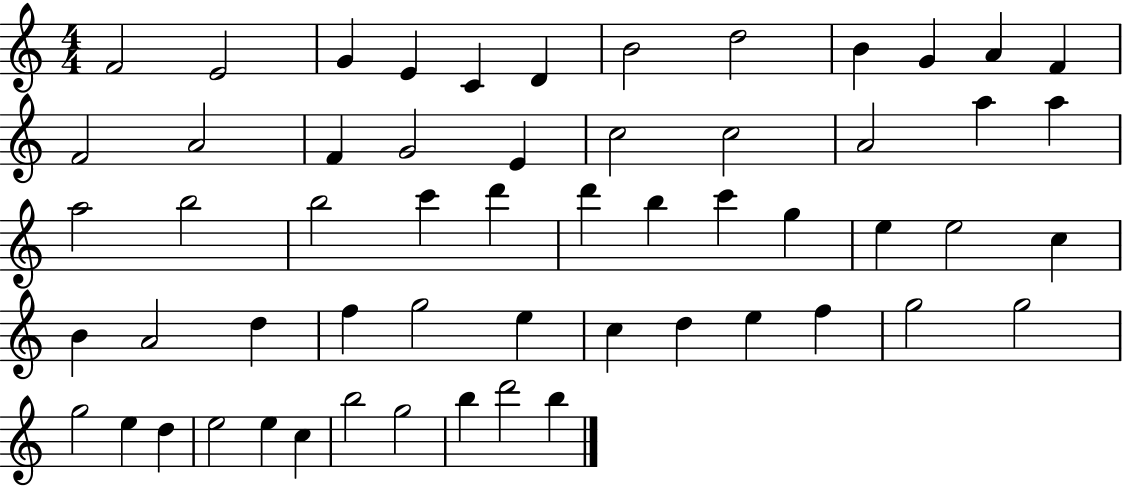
F4/h E4/h G4/q E4/q C4/q D4/q B4/h D5/h B4/q G4/q A4/q F4/q F4/h A4/h F4/q G4/h E4/q C5/h C5/h A4/h A5/q A5/q A5/h B5/h B5/h C6/q D6/q D6/q B5/q C6/q G5/q E5/q E5/h C5/q B4/q A4/h D5/q F5/q G5/h E5/q C5/q D5/q E5/q F5/q G5/h G5/h G5/h E5/q D5/q E5/h E5/q C5/q B5/h G5/h B5/q D6/h B5/q